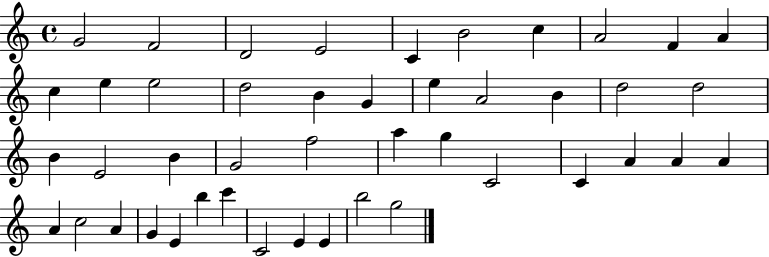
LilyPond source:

{
  \clef treble
  \time 4/4
  \defaultTimeSignature
  \key c \major
  g'2 f'2 | d'2 e'2 | c'4 b'2 c''4 | a'2 f'4 a'4 | \break c''4 e''4 e''2 | d''2 b'4 g'4 | e''4 a'2 b'4 | d''2 d''2 | \break b'4 e'2 b'4 | g'2 f''2 | a''4 g''4 c'2 | c'4 a'4 a'4 a'4 | \break a'4 c''2 a'4 | g'4 e'4 b''4 c'''4 | c'2 e'4 e'4 | b''2 g''2 | \break \bar "|."
}